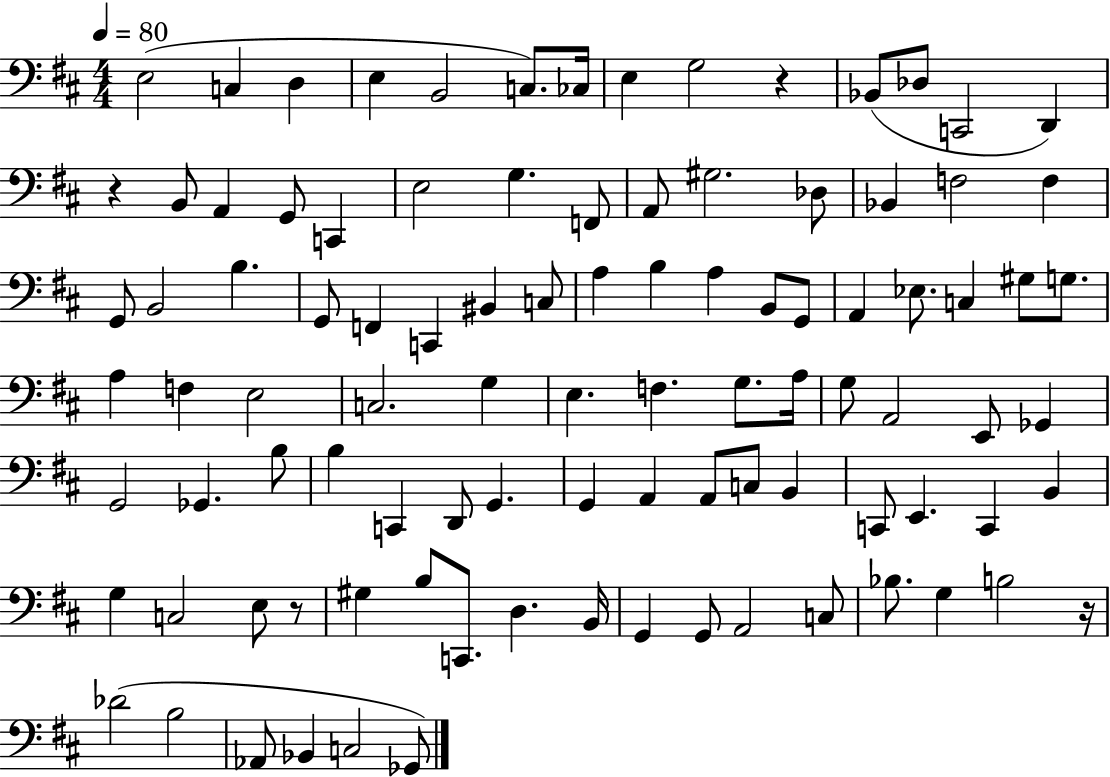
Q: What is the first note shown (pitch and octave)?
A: E3